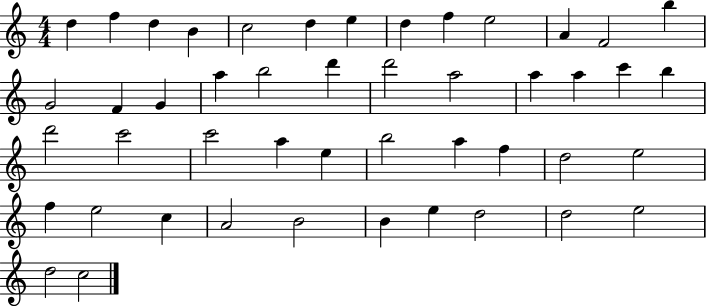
D5/q F5/q D5/q B4/q C5/h D5/q E5/q D5/q F5/q E5/h A4/q F4/h B5/q G4/h F4/q G4/q A5/q B5/h D6/q D6/h A5/h A5/q A5/q C6/q B5/q D6/h C6/h C6/h A5/q E5/q B5/h A5/q F5/q D5/h E5/h F5/q E5/h C5/q A4/h B4/h B4/q E5/q D5/h D5/h E5/h D5/h C5/h